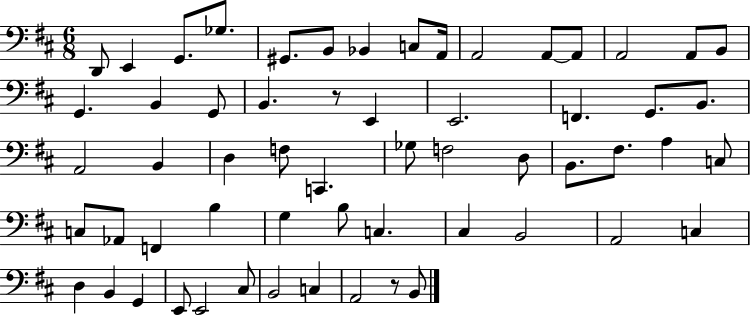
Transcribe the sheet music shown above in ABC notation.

X:1
T:
M:6/8
L:1/8
K:D clef=bass
D,, E,,2 G,,3/2 _G,3/2 | ^G,,3/2 B,, _B,,2 =C, A,,/2 | A,,4 A,,- A,, | A,,4 A,, B,, |
G,,3 B,,2 G,, | B,,3 z E,,2 | E,,6 | =F,,3 G,,3/2 B,,3/2 |
A,,4 B,,2 | D,2 =F, =C,,3 | _G, =F,4 D, | B,,3/2 F,3/2 A,2 =C, |
=C, _A,, =F,,2 B,2 | G,2 B, =C,3 | C,2 B,,4 | A,,4 =C,2 |
D,2 B,,2 G,,2 | E,, E,,4 C, | B,,4 =C,2 | A,,4 z B,, |]